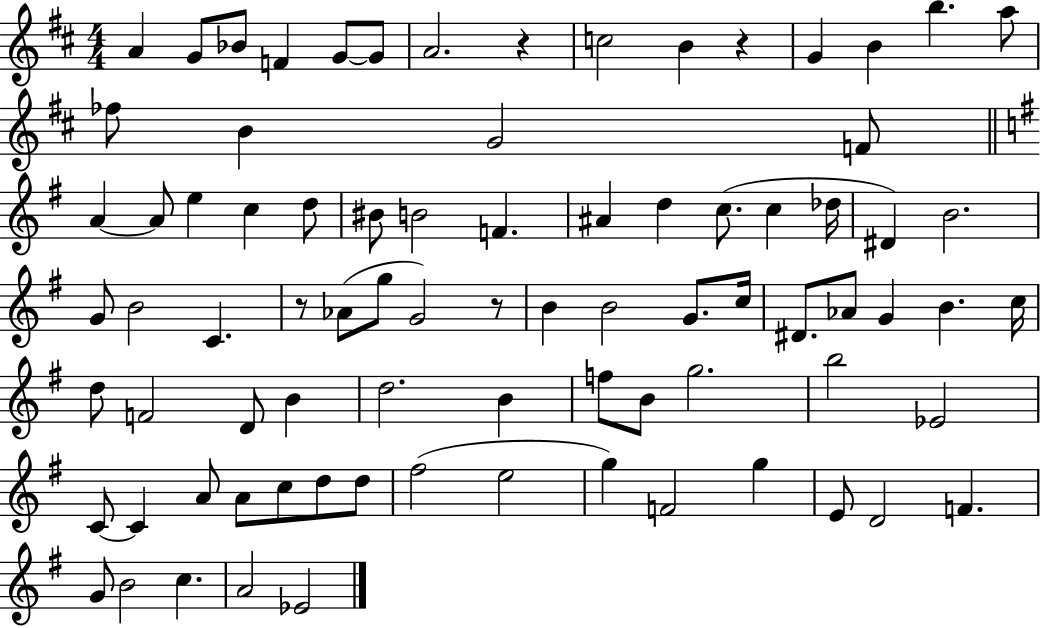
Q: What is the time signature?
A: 4/4